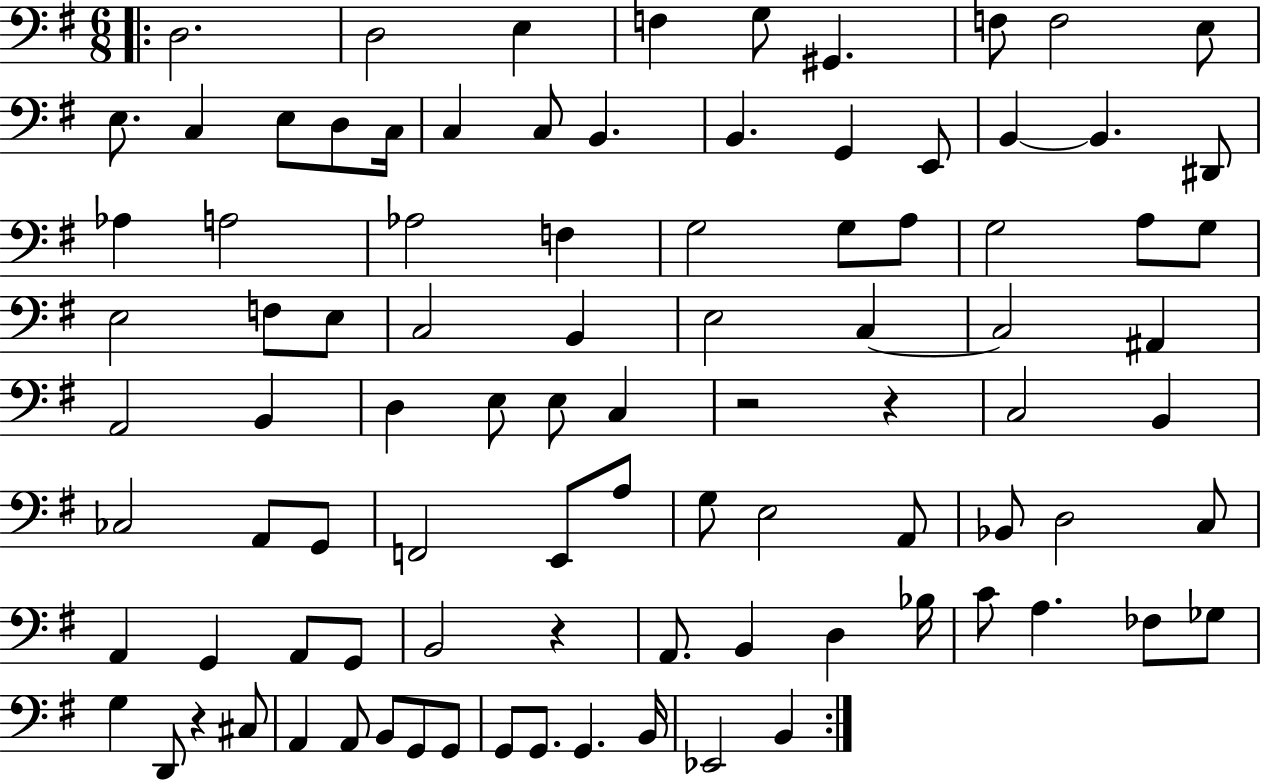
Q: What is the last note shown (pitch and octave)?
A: B2